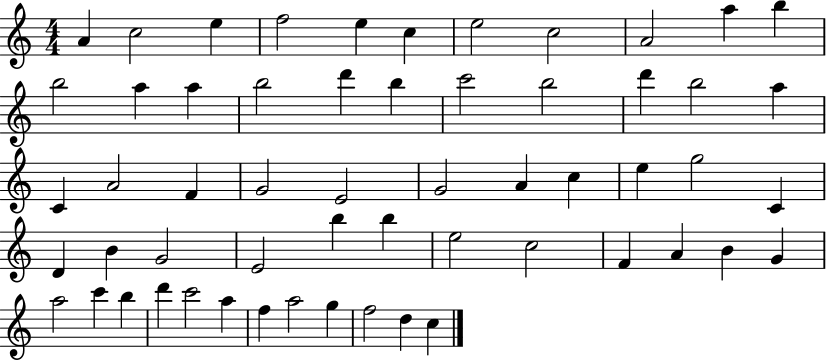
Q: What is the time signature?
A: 4/4